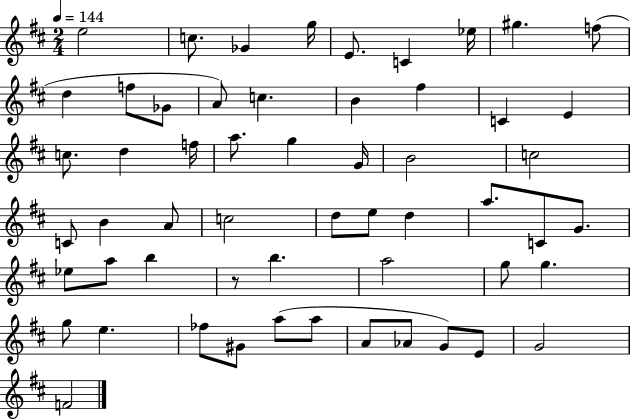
{
  \clef treble
  \numericTimeSignature
  \time 2/4
  \key d \major
  \tempo 4 = 144
  e''2 | c''8. ges'4 g''16 | e'8. c'4 ees''16 | gis''4. f''8( | \break d''4 f''8 ges'8 | a'8) c''4. | b'4 fis''4 | c'4 e'4 | \break c''8. d''4 f''16 | a''8. g''4 g'16 | b'2 | c''2 | \break c'8 b'4 a'8 | c''2 | d''8 e''8 d''4 | a''8. c'8 g'8. | \break ees''8 a''8 b''4 | r8 b''4. | a''2 | g''8 g''4. | \break g''8 e''4. | fes''8 gis'8 a''8( a''8 | a'8 aes'8 g'8) e'8 | g'2 | \break f'2 | \bar "|."
}